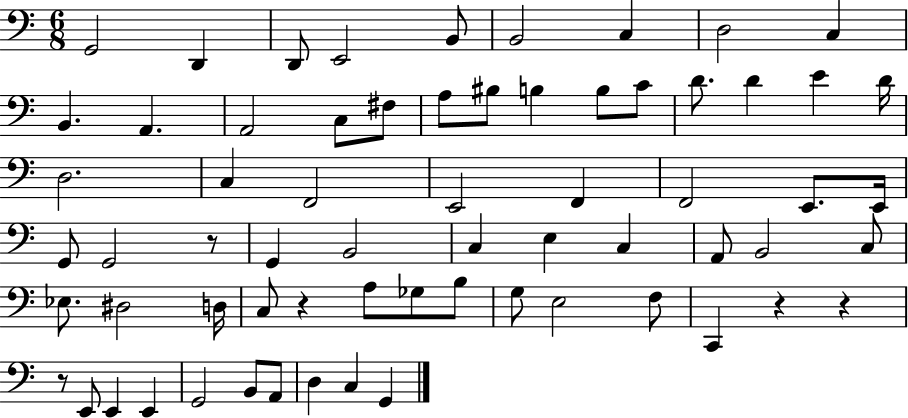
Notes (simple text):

G2/h D2/q D2/e E2/h B2/e B2/h C3/q D3/h C3/q B2/q. A2/q. A2/h C3/e F#3/e A3/e B#3/e B3/q B3/e C4/e D4/e. D4/q E4/q D4/s D3/h. C3/q F2/h E2/h F2/q F2/h E2/e. E2/s G2/e G2/h R/e G2/q B2/h C3/q E3/q C3/q A2/e B2/h C3/e Eb3/e. D#3/h D3/s C3/e R/q A3/e Gb3/e B3/e G3/e E3/h F3/e C2/q R/q R/q R/e E2/e E2/q E2/q G2/h B2/e A2/e D3/q C3/q G2/q